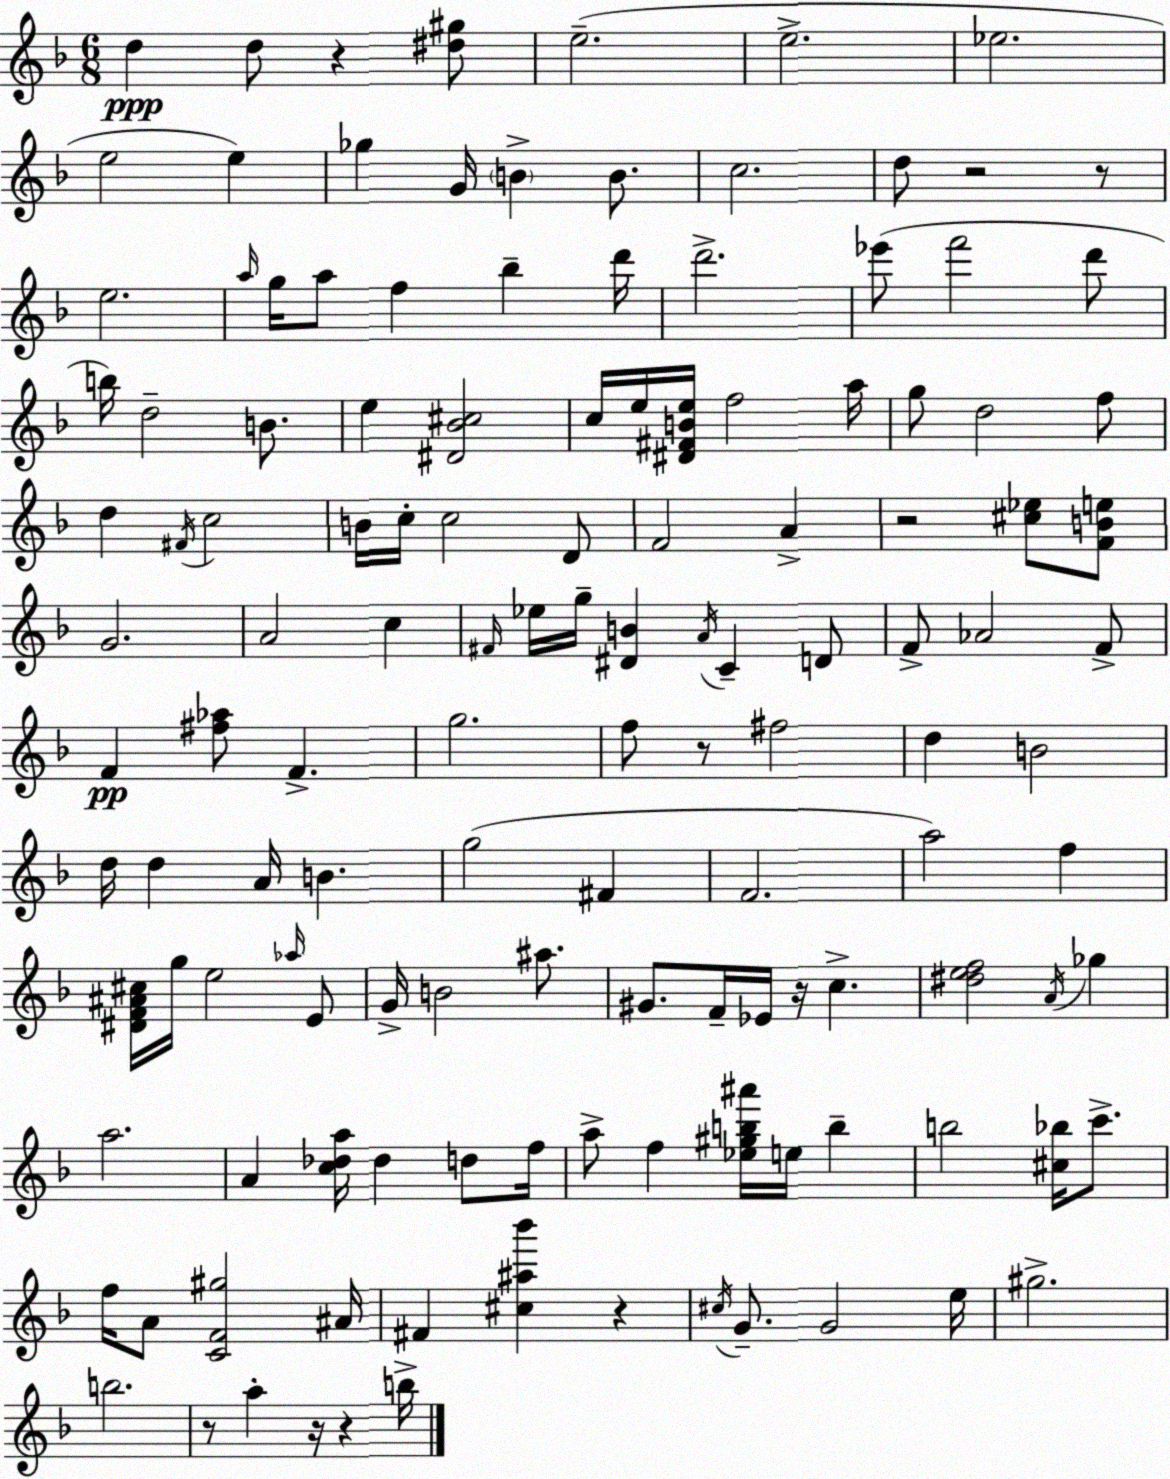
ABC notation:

X:1
T:
M:6/8
L:1/8
K:Dm
!ppp!d2 d z2 [^d^g] | (!tenuto!e6 | !accent!e6 | _e6 |
e4 e2) | _g2 =G/2 !accent!=B2 =B3/2 | c6 | d z4 z |
e6 | {a/2} g/2 a f2 !tenuto!b2 d'/2 | !accent!d'6 | (_e' f'4 d' |
=b/2) !tenuto!d4 =B3/2 | e2 [^DB^c]4 | c/2 e/2 [^D^F=Be]/2 =f4 a/2 | g d4 f |
d2 {/^F/2} c4 | =B/2 .c/2 c4 D | F4 !accent!A2 | z4 [^c_e] [F=B=e] |
G6 | A4 c2 | {^F/2} _e/2 !tenuto!g/2 [^D=B]2 {/A/2} !tenuto!C2 =D | !accent!F _A4 !accent!F |
!pp!F2 [^f_a] !accent!=F3 | g6 | f z ^f4 | d2 =B4 |
d/2 d2 A/2 =B3 | (g4 ^F2 | F6 | a4) f2 |
[^DF^A^c]/2 g/2 e4 {_a/2} E | !accent!G/2 =B4 ^a3/2 | ^G3/2 !tenuto!F/2 _E/2 z/2 !accent!c3 | [^def]4 {/A/2} _g2 |
a6 | A2 [c_da]/2 _d2 =d f/2 | !accent!a f2 [_e^g=b^a']/2 =e/2 !tenuto!=b2 | =b4 [^c_b]/2 !accent!=c'3/2 |
f/2 A [CF^g]4 ^A/2 | ^F2 [^c^ab']2 z2 | {/^c/2} !tenuto!G3/2 G4 e/2 | !accent!^g6 |
=b6 | z .a2 z/2 z2 !accent!=b/2 |]